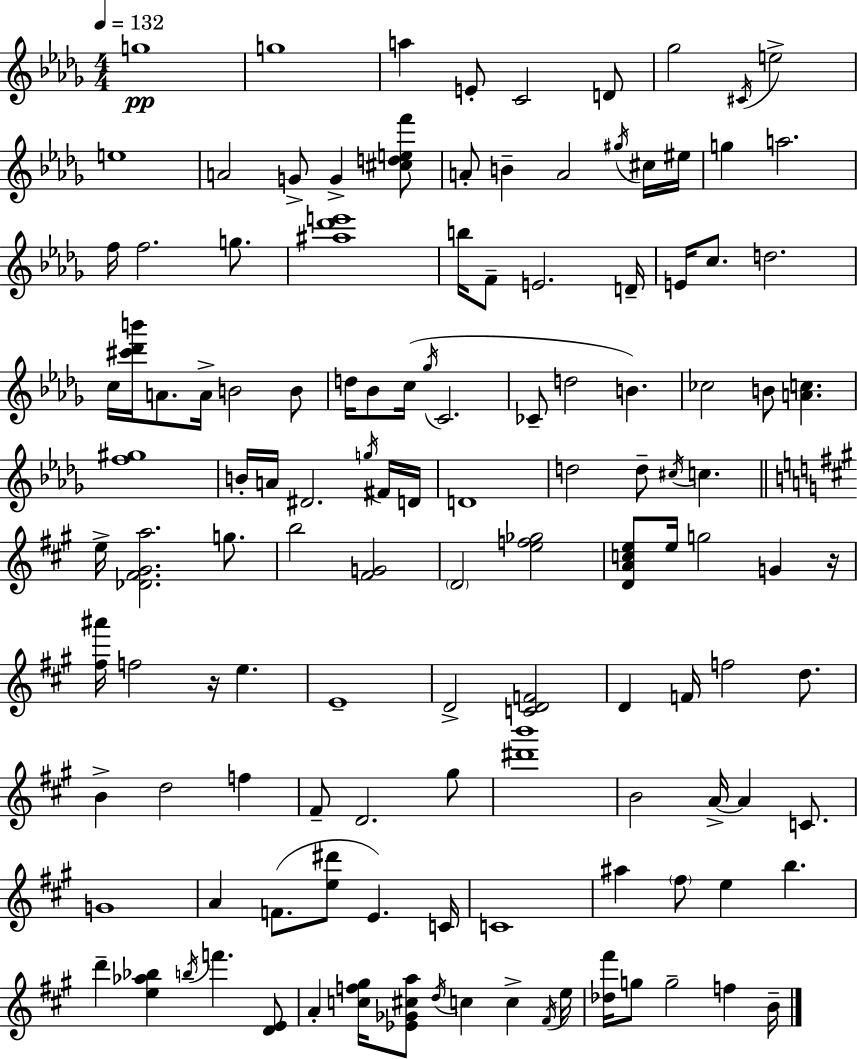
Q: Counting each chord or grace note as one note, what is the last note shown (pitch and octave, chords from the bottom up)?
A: B4